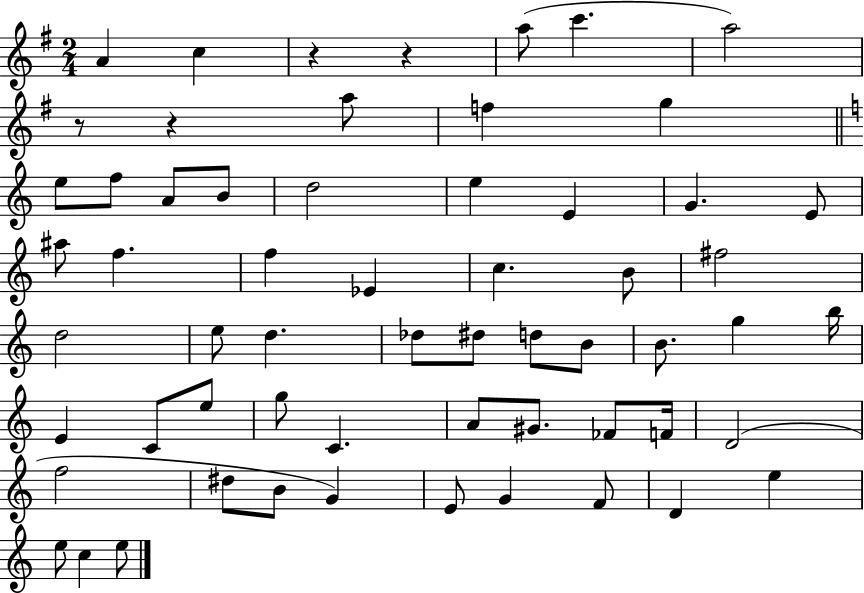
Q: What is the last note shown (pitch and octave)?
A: E5